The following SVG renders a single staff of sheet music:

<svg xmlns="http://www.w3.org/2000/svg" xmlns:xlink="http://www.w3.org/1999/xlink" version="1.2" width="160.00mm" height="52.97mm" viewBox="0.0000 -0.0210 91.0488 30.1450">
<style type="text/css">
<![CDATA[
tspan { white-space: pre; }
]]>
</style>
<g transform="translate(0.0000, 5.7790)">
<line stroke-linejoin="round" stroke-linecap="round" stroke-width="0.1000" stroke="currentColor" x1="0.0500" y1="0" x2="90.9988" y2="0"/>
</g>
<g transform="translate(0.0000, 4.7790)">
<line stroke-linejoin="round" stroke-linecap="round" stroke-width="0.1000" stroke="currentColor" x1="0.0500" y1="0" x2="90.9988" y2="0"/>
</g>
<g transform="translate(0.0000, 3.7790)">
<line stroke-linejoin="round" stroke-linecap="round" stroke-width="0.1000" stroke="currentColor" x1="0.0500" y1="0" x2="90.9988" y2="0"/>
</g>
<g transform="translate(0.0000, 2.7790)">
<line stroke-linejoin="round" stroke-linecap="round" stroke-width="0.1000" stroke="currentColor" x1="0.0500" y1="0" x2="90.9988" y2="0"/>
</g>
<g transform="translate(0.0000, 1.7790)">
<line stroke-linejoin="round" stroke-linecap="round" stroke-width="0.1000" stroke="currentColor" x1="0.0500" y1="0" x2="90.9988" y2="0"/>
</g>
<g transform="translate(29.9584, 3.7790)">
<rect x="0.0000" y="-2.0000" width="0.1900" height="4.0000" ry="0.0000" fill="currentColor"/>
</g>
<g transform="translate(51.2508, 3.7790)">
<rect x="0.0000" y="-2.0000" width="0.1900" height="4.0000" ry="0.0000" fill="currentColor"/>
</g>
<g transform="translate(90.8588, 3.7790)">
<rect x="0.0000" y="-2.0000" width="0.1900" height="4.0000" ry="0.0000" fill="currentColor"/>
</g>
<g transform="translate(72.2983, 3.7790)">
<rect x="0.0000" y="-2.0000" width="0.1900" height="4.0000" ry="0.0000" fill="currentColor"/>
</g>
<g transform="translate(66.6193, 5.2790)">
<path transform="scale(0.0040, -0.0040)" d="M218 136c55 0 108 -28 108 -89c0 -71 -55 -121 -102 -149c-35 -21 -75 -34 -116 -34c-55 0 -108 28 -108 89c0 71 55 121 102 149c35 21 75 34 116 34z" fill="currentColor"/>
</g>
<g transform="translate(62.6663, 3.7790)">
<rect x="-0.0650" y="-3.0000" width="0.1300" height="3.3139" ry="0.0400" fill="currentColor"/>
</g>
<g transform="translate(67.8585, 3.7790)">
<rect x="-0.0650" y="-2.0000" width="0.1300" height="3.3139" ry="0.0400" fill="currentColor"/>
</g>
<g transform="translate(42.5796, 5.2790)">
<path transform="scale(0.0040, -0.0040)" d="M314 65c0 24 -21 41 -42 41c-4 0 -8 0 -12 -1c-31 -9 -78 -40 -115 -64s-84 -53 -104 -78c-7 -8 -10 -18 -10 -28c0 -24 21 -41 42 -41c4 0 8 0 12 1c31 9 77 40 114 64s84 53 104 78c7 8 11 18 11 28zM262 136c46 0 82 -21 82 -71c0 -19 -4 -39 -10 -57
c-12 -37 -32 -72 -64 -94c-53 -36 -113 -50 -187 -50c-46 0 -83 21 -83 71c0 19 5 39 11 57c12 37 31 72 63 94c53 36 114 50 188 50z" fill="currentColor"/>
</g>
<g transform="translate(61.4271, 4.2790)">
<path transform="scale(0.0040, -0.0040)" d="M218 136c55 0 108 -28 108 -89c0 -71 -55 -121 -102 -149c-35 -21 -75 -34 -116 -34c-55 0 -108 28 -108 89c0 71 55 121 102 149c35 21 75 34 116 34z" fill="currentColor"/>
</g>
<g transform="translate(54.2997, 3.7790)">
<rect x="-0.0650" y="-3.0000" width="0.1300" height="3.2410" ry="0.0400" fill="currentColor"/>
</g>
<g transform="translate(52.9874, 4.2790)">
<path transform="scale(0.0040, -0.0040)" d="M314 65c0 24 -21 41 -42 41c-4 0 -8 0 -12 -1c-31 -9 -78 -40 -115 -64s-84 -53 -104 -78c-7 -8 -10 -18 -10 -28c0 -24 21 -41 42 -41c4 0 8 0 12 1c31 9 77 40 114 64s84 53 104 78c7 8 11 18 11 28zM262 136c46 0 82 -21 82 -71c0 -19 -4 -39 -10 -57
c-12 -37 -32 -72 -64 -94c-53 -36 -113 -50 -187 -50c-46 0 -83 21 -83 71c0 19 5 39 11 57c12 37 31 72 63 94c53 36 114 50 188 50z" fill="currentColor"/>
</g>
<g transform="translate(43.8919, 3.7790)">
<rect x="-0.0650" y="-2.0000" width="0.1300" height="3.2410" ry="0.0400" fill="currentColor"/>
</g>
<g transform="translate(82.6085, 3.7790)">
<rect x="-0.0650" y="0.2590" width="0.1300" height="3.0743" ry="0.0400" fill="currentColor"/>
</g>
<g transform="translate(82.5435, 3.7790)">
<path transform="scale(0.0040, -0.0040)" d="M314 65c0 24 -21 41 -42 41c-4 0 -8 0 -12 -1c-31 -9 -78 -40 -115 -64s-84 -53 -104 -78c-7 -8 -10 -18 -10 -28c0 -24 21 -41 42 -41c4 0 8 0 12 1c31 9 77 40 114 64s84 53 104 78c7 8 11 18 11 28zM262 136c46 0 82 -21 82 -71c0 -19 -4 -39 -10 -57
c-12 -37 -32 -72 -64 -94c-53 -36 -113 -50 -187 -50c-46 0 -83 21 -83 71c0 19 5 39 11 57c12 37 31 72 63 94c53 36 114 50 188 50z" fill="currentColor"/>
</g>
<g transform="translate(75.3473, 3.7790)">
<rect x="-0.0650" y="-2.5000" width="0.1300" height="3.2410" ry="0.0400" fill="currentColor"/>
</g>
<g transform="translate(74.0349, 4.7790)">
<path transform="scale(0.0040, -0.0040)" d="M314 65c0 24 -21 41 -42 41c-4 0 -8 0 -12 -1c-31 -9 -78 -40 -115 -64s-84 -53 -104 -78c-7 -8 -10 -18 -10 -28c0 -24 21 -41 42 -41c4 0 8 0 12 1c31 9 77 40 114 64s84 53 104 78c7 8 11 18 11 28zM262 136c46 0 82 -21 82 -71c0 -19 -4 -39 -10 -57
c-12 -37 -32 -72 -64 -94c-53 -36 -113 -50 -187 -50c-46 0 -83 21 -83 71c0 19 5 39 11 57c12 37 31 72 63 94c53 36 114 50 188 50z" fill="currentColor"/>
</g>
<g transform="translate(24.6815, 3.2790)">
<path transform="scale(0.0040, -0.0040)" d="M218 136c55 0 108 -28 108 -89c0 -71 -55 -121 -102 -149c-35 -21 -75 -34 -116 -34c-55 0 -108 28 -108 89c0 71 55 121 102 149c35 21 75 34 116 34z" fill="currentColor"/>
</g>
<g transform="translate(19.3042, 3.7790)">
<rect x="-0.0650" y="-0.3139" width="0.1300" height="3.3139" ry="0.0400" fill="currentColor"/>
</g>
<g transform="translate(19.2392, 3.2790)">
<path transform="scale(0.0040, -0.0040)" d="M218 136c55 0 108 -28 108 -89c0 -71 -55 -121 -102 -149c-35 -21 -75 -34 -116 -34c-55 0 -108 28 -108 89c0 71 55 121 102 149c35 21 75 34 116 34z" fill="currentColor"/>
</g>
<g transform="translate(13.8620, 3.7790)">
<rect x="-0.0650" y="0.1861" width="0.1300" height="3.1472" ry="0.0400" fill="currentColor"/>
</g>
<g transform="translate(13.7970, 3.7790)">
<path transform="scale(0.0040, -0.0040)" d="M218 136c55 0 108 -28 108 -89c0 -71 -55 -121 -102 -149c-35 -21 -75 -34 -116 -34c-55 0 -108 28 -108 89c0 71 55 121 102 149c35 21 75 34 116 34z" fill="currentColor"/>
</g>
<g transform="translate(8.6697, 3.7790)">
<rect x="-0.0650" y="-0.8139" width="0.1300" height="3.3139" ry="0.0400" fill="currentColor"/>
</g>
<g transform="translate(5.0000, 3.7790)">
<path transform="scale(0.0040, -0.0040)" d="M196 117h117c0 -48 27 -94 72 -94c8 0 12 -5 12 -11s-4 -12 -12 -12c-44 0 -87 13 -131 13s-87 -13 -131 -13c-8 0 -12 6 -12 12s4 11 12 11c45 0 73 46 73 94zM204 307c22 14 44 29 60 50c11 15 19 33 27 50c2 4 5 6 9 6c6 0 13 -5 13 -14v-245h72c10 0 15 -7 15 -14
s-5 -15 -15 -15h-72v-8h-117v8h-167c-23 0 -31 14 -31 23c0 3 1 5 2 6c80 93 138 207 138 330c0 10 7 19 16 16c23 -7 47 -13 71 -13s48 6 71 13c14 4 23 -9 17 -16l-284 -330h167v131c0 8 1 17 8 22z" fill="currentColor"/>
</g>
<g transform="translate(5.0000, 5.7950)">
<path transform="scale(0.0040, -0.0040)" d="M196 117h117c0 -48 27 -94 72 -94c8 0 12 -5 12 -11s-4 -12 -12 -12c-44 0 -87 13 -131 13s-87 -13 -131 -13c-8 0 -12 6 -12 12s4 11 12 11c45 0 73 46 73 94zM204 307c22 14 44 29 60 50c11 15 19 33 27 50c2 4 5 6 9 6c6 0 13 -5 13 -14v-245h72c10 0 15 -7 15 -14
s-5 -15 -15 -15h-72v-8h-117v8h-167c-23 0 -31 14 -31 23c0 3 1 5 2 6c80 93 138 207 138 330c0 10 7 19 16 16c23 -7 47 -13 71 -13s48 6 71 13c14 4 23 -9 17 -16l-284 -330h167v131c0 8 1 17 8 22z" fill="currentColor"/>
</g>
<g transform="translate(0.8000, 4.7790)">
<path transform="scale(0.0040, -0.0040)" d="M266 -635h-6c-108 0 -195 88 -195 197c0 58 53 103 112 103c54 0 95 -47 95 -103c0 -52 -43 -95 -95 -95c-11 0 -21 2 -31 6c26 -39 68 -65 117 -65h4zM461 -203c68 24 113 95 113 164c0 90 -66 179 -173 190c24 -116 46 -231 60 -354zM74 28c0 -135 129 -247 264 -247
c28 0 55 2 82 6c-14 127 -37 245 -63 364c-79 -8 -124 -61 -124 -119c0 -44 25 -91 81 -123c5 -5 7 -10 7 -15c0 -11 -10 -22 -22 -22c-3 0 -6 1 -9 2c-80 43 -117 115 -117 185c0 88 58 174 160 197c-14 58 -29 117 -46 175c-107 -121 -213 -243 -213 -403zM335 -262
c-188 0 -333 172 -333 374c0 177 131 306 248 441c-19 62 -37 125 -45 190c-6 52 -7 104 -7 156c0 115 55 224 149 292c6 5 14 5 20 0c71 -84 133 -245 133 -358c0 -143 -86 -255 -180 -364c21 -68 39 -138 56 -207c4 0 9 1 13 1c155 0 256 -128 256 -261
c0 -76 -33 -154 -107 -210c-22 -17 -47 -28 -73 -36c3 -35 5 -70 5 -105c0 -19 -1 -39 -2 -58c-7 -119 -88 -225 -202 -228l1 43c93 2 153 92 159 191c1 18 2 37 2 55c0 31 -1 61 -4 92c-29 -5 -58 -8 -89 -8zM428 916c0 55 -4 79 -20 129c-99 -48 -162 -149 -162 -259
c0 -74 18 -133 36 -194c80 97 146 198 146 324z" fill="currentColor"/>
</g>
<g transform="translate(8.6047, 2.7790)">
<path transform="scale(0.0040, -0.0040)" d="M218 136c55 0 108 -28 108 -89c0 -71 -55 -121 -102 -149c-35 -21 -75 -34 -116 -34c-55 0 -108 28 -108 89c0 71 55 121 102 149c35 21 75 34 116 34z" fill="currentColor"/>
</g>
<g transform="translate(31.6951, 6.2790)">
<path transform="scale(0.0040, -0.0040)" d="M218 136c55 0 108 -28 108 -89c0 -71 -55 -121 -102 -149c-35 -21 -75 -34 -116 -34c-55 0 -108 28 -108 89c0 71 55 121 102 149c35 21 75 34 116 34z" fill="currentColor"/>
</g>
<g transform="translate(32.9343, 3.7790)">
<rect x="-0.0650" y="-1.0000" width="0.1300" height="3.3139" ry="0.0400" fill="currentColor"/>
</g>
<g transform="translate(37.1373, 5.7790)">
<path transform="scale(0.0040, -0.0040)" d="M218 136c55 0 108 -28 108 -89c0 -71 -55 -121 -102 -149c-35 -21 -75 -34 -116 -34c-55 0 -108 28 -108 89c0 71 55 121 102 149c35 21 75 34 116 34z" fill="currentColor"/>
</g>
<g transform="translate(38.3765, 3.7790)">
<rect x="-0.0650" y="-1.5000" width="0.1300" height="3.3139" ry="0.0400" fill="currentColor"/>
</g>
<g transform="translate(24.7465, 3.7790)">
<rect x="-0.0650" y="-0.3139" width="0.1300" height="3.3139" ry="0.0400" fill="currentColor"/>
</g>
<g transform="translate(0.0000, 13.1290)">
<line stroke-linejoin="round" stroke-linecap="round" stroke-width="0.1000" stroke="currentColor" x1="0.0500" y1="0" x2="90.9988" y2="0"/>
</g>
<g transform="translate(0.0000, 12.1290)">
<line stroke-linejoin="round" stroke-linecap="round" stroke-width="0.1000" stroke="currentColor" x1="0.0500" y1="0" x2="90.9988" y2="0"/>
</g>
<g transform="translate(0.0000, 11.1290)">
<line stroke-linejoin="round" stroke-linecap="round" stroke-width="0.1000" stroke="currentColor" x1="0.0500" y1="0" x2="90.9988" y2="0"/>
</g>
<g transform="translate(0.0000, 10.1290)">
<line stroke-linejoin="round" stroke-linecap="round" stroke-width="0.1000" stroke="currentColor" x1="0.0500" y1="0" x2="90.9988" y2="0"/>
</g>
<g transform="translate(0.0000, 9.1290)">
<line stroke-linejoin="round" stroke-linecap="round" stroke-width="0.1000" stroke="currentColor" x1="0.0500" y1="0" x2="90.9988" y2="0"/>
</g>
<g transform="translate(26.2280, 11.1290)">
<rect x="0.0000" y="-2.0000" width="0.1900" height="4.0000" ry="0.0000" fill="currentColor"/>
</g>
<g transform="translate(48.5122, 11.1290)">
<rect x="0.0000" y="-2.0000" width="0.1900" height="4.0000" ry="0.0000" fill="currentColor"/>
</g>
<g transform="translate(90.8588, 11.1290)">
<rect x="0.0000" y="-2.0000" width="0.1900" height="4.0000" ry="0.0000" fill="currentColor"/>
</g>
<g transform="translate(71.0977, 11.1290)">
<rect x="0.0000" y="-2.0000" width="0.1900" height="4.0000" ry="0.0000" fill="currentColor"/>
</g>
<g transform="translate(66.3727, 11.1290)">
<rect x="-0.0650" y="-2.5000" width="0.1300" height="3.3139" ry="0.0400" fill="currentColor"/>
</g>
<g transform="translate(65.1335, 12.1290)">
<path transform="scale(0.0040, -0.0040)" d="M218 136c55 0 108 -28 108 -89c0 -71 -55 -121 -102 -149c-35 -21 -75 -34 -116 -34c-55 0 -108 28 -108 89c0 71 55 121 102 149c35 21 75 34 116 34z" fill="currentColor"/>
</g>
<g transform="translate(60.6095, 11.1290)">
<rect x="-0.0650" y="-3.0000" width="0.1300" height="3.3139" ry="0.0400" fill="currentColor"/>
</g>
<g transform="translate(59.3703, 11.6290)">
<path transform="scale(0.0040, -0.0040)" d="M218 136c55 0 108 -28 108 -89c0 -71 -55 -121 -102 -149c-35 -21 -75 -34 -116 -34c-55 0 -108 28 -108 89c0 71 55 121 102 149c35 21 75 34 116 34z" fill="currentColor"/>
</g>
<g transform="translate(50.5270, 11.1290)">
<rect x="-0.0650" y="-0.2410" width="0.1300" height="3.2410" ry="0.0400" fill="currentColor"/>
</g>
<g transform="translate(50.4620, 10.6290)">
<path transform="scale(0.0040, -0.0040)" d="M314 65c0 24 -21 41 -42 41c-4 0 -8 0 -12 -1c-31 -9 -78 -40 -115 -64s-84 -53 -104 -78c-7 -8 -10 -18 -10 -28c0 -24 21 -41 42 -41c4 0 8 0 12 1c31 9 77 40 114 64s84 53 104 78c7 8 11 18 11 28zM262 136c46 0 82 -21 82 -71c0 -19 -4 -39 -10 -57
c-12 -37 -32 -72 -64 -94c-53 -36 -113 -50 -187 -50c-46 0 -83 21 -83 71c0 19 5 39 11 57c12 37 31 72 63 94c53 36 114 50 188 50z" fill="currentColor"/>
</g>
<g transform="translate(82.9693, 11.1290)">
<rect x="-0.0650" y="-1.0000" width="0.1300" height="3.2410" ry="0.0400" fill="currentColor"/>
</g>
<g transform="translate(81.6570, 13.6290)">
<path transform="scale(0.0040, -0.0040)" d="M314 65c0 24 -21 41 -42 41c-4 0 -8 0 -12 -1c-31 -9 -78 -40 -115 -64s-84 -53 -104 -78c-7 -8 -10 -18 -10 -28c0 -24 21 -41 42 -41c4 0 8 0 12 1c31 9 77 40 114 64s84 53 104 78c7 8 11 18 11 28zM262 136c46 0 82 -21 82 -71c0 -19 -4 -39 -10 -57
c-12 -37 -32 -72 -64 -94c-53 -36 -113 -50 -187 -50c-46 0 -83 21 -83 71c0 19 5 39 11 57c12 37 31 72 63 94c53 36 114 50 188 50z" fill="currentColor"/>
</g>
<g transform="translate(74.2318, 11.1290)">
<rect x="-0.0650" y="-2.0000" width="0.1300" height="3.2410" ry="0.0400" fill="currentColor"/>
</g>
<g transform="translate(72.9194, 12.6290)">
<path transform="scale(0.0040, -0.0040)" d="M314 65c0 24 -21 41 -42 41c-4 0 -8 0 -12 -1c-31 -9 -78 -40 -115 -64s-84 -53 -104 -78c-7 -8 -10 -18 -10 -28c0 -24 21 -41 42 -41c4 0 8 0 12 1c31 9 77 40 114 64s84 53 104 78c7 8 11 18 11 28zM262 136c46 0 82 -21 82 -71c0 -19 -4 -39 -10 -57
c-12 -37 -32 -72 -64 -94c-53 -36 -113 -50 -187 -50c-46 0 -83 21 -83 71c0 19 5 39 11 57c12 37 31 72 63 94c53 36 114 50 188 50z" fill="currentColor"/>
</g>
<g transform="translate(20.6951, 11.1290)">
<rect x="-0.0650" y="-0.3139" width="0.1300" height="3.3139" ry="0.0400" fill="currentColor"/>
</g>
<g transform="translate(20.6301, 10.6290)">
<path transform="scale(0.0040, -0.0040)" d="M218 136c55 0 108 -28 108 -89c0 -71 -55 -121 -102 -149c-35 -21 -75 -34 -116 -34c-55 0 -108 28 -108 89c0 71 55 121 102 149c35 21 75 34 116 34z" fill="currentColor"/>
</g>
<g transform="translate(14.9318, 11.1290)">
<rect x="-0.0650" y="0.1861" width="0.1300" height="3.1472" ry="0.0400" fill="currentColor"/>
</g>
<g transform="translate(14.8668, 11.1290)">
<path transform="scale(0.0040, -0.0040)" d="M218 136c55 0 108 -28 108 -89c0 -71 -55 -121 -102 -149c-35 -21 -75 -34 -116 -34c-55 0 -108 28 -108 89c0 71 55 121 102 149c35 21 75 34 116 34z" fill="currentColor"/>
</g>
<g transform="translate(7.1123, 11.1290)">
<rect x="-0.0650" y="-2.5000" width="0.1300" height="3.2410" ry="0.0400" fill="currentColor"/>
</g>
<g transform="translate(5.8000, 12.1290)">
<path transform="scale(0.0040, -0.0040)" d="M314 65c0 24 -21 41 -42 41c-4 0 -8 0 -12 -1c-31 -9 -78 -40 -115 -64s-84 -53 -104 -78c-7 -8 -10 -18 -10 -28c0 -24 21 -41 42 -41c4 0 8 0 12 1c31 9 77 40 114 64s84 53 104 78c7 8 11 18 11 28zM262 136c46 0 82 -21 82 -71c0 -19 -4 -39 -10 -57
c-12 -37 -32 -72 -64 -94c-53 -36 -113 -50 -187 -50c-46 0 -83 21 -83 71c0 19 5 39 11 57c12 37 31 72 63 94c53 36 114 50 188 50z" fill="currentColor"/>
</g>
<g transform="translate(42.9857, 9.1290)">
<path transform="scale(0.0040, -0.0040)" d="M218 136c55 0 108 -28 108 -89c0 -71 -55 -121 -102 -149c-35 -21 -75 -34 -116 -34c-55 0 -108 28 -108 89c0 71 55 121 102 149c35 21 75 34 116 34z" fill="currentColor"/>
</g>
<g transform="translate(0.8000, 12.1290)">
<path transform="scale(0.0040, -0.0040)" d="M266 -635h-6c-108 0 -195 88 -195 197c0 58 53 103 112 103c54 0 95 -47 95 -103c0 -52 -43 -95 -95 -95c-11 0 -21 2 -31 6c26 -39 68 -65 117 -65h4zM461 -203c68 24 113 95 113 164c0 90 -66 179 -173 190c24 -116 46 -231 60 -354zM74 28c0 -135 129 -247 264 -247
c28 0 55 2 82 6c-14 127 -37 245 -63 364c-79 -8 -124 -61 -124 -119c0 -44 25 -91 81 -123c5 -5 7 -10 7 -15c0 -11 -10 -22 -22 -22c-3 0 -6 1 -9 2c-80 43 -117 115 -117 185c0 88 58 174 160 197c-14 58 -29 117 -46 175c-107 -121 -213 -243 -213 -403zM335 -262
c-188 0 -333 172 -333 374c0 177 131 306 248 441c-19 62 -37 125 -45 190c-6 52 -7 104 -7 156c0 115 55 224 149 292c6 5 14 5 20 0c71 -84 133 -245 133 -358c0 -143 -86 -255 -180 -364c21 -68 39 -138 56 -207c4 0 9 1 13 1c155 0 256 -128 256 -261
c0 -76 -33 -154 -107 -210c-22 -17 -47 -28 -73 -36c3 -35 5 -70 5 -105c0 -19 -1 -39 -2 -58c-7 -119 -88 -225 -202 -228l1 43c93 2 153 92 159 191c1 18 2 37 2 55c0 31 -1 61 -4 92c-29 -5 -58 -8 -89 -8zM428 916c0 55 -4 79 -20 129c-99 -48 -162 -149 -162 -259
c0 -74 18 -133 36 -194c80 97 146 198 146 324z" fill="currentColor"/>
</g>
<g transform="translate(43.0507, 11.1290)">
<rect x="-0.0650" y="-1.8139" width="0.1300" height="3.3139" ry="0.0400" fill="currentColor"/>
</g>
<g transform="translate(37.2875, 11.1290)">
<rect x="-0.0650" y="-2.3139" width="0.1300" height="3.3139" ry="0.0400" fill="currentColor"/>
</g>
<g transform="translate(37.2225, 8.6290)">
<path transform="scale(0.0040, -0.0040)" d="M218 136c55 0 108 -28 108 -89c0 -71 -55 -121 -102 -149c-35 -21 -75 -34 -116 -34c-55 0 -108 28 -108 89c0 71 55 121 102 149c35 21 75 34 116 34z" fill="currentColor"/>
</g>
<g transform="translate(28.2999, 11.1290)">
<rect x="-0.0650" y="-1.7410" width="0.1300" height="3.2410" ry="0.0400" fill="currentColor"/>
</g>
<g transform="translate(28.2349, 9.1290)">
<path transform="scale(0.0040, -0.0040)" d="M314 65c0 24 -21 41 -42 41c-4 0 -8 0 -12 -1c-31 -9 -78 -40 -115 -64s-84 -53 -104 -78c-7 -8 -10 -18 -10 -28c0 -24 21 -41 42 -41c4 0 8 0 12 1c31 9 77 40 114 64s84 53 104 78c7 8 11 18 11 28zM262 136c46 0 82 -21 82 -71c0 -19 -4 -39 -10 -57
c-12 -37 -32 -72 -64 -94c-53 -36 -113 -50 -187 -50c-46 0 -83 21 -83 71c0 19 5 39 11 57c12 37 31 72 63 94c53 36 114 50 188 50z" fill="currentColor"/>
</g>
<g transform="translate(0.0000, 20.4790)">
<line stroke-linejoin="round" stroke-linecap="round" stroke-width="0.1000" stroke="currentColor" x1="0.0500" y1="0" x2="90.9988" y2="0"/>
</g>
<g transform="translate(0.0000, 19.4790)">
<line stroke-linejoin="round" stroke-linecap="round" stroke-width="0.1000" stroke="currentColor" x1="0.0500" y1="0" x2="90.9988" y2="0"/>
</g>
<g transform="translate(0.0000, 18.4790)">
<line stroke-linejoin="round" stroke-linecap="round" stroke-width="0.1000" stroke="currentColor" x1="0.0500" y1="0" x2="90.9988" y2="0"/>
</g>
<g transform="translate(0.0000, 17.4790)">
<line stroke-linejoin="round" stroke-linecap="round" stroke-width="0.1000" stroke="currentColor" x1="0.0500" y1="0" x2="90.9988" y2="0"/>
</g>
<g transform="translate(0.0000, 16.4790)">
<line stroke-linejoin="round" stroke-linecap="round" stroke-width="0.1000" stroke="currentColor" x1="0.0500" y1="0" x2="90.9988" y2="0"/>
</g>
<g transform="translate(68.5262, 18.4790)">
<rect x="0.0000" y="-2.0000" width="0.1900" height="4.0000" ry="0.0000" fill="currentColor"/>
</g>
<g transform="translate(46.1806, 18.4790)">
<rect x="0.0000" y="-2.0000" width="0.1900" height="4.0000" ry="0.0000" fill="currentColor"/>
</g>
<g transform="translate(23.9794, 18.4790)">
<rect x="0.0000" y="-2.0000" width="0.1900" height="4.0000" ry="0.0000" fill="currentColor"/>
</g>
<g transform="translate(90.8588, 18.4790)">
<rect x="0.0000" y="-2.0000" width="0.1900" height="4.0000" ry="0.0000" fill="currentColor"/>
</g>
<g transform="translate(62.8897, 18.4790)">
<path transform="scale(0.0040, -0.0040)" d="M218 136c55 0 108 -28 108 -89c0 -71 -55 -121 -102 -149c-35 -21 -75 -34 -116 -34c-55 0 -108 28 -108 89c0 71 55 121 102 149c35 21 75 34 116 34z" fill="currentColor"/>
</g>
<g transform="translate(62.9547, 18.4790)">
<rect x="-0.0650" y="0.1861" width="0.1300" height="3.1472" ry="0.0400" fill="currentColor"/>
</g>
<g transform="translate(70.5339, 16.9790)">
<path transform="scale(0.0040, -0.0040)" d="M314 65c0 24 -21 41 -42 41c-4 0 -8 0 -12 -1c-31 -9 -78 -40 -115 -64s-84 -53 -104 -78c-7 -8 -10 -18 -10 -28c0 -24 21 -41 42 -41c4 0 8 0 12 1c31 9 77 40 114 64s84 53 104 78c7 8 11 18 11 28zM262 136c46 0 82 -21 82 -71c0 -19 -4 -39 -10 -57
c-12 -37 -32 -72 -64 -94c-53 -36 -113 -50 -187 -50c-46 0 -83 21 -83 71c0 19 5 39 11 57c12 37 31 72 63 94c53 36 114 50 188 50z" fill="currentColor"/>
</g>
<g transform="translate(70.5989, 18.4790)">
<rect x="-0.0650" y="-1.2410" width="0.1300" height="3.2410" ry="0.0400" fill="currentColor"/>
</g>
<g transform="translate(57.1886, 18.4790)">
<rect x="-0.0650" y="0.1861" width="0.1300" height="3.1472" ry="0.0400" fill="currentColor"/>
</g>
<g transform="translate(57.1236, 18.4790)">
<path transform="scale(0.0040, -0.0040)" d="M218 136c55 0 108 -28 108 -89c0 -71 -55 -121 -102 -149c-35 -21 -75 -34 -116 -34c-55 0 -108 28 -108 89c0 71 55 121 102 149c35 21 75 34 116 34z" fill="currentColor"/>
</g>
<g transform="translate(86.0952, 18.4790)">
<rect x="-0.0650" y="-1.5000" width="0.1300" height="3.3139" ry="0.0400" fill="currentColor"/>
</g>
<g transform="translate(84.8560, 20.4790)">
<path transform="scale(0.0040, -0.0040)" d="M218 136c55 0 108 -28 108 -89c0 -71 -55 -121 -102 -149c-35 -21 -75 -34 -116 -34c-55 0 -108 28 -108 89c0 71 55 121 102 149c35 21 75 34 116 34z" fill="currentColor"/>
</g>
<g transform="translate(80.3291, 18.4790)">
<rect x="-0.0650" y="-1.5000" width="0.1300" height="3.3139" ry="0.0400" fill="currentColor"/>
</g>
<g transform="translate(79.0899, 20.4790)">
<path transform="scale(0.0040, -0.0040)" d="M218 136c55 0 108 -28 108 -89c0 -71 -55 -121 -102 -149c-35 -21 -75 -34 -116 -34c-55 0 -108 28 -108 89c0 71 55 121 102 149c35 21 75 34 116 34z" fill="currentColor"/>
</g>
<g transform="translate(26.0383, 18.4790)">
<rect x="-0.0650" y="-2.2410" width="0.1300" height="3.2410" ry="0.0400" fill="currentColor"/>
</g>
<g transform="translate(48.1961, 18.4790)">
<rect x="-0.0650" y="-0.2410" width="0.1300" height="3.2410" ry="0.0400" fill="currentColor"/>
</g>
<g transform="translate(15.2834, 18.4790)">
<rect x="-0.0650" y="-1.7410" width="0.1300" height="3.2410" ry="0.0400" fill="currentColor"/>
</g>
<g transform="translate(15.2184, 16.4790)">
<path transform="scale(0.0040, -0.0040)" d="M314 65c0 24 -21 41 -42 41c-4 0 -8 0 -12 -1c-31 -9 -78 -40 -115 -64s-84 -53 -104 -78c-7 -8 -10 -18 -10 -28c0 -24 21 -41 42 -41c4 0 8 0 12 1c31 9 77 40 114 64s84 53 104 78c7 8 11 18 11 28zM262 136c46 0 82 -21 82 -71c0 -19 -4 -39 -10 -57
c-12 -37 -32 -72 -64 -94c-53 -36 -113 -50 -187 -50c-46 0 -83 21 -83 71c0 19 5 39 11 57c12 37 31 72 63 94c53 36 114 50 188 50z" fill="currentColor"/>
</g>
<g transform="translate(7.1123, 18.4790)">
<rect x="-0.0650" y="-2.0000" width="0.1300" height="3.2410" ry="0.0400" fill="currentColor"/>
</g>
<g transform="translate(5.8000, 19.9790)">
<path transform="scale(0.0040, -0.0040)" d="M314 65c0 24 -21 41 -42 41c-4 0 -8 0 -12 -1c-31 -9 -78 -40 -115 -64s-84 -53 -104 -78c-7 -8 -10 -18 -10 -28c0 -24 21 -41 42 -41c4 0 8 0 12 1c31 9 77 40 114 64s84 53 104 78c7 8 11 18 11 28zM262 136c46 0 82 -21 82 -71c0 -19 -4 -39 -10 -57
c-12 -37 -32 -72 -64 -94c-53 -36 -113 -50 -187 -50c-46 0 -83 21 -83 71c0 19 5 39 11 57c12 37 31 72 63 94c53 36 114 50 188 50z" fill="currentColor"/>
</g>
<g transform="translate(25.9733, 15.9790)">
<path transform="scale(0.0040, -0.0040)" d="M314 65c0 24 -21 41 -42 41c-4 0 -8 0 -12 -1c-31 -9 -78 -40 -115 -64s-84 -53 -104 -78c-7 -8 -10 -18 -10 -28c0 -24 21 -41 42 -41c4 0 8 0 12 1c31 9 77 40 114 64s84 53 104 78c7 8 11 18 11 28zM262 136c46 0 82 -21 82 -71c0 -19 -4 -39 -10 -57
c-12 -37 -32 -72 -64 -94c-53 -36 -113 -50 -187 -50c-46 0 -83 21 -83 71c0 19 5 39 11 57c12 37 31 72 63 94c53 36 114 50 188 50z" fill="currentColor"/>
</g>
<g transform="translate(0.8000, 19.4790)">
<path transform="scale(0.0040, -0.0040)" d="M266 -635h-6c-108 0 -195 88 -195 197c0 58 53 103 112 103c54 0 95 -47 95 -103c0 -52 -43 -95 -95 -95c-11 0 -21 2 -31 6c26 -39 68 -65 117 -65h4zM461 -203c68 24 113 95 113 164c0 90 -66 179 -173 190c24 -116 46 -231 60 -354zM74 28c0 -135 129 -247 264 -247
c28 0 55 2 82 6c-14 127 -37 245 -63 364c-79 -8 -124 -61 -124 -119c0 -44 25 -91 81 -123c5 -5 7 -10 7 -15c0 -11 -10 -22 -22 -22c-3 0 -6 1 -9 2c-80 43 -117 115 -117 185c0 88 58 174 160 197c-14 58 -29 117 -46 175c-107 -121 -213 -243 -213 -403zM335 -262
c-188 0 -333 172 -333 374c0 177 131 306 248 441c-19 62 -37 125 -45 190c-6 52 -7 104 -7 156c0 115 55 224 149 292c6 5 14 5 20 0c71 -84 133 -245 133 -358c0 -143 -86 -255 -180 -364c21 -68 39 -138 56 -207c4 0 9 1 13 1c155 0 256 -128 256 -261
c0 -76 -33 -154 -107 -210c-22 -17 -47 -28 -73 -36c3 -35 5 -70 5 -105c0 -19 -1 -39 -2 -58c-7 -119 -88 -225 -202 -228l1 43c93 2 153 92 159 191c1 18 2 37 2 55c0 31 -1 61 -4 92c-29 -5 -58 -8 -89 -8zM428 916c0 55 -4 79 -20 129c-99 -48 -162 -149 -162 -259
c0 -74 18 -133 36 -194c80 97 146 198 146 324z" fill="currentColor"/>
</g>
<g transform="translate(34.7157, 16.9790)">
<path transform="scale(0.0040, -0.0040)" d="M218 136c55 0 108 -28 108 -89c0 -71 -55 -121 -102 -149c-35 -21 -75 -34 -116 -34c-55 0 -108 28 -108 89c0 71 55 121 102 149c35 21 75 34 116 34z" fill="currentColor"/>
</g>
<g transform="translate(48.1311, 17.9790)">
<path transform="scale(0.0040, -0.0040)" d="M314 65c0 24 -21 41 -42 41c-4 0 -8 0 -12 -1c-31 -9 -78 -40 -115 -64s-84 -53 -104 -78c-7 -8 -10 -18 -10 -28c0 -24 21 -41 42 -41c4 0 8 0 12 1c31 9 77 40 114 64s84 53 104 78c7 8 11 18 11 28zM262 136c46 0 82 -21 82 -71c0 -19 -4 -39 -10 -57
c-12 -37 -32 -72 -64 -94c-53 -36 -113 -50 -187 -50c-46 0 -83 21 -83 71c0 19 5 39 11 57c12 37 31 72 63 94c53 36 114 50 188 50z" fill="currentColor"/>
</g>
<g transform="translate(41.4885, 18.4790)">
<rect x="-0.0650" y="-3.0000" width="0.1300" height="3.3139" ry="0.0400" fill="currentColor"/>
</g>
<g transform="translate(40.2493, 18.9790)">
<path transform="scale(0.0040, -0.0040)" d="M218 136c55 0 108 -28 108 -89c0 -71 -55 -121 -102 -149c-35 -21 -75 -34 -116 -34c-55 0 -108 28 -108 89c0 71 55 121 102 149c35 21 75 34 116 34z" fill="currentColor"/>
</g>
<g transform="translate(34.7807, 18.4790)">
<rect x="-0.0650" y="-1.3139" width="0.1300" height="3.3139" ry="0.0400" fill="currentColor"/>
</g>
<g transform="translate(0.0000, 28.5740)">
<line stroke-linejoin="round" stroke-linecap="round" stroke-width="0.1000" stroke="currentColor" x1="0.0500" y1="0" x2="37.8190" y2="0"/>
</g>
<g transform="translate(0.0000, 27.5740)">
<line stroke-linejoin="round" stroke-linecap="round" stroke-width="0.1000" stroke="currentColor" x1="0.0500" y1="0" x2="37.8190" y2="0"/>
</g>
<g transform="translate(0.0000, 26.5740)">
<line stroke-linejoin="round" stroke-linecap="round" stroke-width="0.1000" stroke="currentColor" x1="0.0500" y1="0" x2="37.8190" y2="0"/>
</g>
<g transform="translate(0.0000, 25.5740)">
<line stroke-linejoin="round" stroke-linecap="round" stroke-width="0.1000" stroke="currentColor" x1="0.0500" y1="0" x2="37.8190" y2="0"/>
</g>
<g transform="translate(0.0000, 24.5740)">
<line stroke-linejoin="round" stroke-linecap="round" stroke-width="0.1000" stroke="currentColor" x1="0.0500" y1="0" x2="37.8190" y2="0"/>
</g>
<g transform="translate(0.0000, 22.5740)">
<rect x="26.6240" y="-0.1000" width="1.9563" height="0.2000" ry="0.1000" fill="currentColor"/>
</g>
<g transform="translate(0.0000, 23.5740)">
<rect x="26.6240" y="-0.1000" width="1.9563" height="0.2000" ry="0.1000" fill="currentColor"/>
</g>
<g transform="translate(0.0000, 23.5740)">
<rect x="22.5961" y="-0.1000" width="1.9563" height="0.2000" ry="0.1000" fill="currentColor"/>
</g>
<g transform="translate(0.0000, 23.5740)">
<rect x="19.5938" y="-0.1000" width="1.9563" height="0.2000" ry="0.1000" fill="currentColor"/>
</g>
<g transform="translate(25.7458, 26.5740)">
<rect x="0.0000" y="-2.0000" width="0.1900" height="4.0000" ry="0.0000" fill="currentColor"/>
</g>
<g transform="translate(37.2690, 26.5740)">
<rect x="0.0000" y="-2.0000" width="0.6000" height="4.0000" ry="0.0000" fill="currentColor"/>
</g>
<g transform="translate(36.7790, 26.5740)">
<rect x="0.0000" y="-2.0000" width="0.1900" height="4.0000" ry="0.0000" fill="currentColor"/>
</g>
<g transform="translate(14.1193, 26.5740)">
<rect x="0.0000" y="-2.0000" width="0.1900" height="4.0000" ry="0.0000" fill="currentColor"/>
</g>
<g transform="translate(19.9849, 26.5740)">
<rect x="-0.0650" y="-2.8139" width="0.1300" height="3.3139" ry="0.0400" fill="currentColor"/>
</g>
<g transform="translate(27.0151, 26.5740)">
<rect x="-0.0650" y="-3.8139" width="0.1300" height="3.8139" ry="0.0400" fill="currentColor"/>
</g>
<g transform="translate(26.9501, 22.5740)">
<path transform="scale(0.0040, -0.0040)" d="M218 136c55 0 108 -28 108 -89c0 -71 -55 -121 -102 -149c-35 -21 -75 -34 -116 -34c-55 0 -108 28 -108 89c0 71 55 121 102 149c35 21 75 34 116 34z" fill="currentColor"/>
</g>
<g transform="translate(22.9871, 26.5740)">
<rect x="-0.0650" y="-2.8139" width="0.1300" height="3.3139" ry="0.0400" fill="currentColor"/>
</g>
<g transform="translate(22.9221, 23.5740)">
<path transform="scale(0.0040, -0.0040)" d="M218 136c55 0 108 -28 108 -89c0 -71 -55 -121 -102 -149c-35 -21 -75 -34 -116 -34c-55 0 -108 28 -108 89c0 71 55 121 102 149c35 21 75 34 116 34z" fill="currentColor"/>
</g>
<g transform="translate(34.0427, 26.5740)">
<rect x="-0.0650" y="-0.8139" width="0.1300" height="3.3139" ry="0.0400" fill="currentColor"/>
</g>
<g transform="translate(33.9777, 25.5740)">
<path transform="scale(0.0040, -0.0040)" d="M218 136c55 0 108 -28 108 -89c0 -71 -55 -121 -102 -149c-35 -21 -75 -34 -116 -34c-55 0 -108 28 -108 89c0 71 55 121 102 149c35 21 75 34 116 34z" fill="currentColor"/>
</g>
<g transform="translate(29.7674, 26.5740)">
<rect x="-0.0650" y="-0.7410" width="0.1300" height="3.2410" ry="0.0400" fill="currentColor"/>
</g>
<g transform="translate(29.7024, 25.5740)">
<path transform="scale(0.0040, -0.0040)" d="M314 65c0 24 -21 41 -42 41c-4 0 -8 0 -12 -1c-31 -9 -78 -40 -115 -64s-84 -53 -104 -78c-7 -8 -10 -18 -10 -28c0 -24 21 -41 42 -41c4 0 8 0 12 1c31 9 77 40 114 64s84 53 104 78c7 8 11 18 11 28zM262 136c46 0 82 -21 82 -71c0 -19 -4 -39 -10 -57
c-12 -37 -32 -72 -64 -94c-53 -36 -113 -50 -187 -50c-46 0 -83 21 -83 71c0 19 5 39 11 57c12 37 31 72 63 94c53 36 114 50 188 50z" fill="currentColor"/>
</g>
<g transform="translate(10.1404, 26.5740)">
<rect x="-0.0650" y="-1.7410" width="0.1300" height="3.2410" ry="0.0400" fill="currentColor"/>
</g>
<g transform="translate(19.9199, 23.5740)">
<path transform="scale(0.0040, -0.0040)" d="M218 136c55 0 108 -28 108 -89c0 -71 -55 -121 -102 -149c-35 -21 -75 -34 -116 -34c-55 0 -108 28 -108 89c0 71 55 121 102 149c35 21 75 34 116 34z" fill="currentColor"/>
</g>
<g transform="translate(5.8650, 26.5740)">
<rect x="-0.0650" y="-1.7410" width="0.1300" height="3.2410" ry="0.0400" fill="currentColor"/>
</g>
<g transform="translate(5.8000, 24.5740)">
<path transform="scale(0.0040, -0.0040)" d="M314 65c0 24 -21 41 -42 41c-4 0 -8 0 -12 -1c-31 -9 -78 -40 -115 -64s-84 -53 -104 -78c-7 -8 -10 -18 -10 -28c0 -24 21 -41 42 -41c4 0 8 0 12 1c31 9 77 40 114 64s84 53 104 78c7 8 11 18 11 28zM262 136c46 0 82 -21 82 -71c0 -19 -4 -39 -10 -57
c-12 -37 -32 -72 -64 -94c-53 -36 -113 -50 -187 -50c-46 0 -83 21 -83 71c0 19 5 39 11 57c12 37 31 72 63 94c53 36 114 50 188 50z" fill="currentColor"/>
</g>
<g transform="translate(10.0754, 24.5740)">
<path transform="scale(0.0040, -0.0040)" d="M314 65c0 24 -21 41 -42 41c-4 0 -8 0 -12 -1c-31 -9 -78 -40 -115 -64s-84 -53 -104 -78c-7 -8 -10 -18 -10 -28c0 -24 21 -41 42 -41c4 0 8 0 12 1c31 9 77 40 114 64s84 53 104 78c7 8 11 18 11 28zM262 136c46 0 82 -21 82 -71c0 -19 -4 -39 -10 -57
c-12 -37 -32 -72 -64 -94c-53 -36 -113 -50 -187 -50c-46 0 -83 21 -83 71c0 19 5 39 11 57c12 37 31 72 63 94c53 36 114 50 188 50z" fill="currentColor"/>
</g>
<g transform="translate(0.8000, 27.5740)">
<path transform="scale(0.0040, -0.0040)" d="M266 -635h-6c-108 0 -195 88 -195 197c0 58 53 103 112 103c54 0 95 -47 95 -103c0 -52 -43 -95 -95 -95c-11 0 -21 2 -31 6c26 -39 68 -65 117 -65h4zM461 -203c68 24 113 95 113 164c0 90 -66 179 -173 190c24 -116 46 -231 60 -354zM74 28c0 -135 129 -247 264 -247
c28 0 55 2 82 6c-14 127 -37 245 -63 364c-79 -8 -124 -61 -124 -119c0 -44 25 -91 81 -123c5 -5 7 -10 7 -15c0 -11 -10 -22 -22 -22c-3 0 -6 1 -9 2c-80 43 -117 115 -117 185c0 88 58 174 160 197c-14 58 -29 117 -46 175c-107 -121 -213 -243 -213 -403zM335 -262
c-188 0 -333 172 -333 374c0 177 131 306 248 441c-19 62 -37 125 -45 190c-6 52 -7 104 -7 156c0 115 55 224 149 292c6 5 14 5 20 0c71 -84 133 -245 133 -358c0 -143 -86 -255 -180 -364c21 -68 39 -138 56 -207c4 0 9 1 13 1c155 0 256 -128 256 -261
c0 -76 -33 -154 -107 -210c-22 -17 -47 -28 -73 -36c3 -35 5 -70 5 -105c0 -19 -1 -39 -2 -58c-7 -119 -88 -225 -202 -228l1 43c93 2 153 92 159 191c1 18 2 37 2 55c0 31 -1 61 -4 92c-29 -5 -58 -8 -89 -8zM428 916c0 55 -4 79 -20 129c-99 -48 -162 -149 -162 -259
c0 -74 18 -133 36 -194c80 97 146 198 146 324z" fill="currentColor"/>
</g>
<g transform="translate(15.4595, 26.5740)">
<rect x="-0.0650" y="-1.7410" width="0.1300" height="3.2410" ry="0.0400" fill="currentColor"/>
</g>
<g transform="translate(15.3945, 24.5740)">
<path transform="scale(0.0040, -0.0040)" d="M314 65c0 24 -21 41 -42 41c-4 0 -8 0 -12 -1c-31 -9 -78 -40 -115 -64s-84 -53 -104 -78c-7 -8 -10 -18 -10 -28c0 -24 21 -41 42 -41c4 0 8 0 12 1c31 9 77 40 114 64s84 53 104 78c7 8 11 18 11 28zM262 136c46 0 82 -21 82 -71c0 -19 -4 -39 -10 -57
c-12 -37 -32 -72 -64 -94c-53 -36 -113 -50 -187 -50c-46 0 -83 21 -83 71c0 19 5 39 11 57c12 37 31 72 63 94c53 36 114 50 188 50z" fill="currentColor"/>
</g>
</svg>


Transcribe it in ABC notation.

X:1
T:
M:4/4
L:1/8
K:C
d2 B2 c2 c2 | D2 E2 F4 | A4 A2 F2 | G4 B4 |
G4 B2 c2 | f4 g2 f2 | c4 A2 G2 | F4 D4 |
F4 f4 | g4 e2 A2 | c4 B2 B2 | e4 E2 E2 |
f4 f4 | f4 a2 a2 | c'2 d4 d2 |]